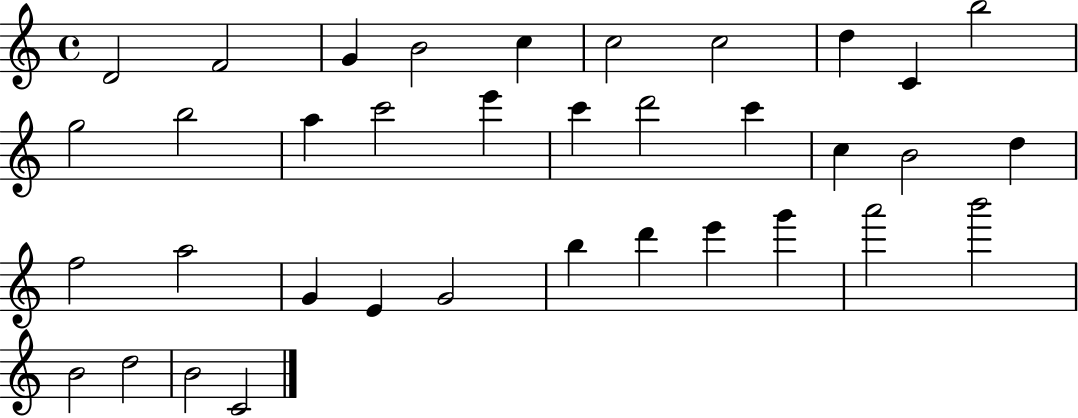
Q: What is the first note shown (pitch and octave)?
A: D4